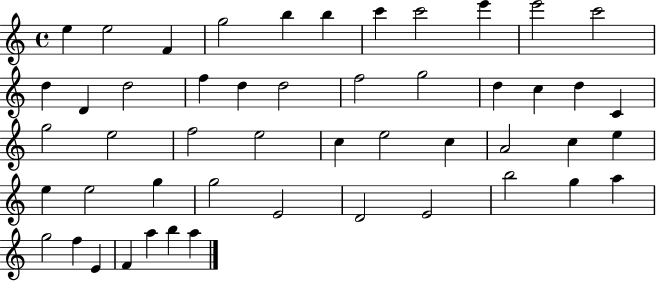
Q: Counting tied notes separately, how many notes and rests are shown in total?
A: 50